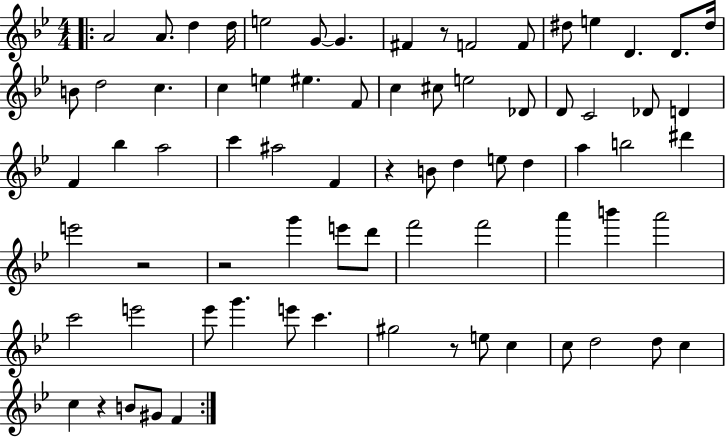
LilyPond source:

{
  \clef treble
  \numericTimeSignature
  \time 4/4
  \key bes \major
  \repeat volta 2 { \bar ".|:" a'2 a'8. d''4 d''16 | e''2 g'8~ g'4. | fis'4 r8 f'2 f'8 | dis''8 e''4 d'4. d'8. dis''16 | \break b'8 d''2 c''4. | c''4 e''4 eis''4. f'8 | c''4 cis''8 e''2 des'8 | d'8 c'2 des'8 d'4 | \break f'4 bes''4 a''2 | c'''4 ais''2 f'4 | r4 b'8 d''4 e''8 d''4 | a''4 b''2 dis'''4 | \break e'''2 r2 | r2 g'''4 e'''8 d'''8 | f'''2 f'''2 | a'''4 b'''4 a'''2 | \break c'''2 e'''2 | ees'''8 g'''4. e'''8 c'''4. | gis''2 r8 e''8 c''4 | c''8 d''2 d''8 c''4 | \break c''4 r4 b'8 gis'8 f'4 | }
}